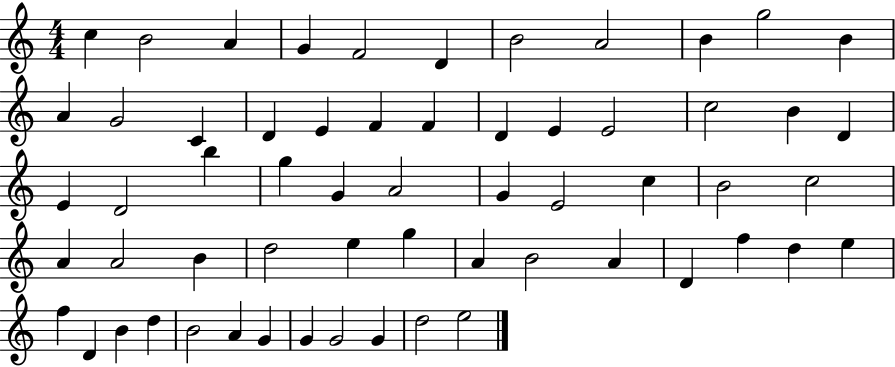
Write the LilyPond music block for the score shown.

{
  \clef treble
  \numericTimeSignature
  \time 4/4
  \key c \major
  c''4 b'2 a'4 | g'4 f'2 d'4 | b'2 a'2 | b'4 g''2 b'4 | \break a'4 g'2 c'4 | d'4 e'4 f'4 f'4 | d'4 e'4 e'2 | c''2 b'4 d'4 | \break e'4 d'2 b''4 | g''4 g'4 a'2 | g'4 e'2 c''4 | b'2 c''2 | \break a'4 a'2 b'4 | d''2 e''4 g''4 | a'4 b'2 a'4 | d'4 f''4 d''4 e''4 | \break f''4 d'4 b'4 d''4 | b'2 a'4 g'4 | g'4 g'2 g'4 | d''2 e''2 | \break \bar "|."
}